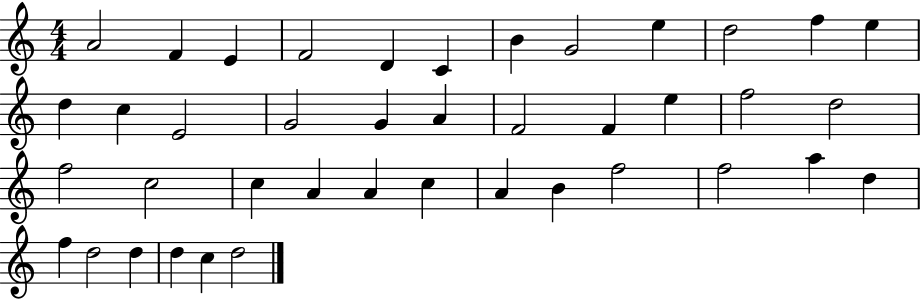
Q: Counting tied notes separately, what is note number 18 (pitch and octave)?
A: A4